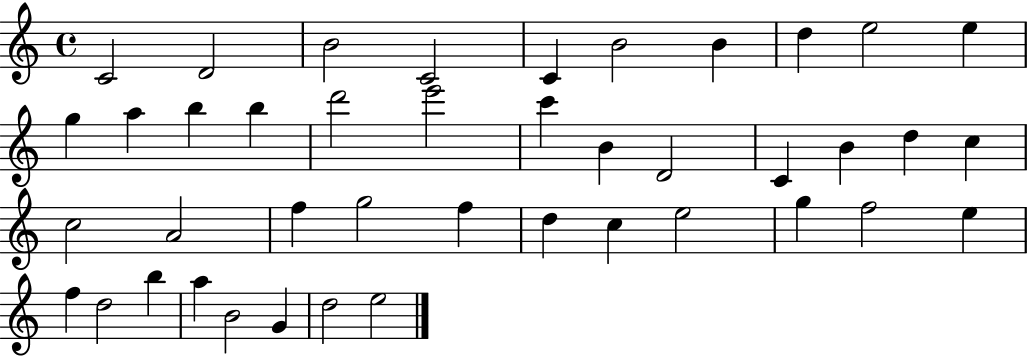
C4/h D4/h B4/h C4/h C4/q B4/h B4/q D5/q E5/h E5/q G5/q A5/q B5/q B5/q D6/h E6/h C6/q B4/q D4/h C4/q B4/q D5/q C5/q C5/h A4/h F5/q G5/h F5/q D5/q C5/q E5/h G5/q F5/h E5/q F5/q D5/h B5/q A5/q B4/h G4/q D5/h E5/h